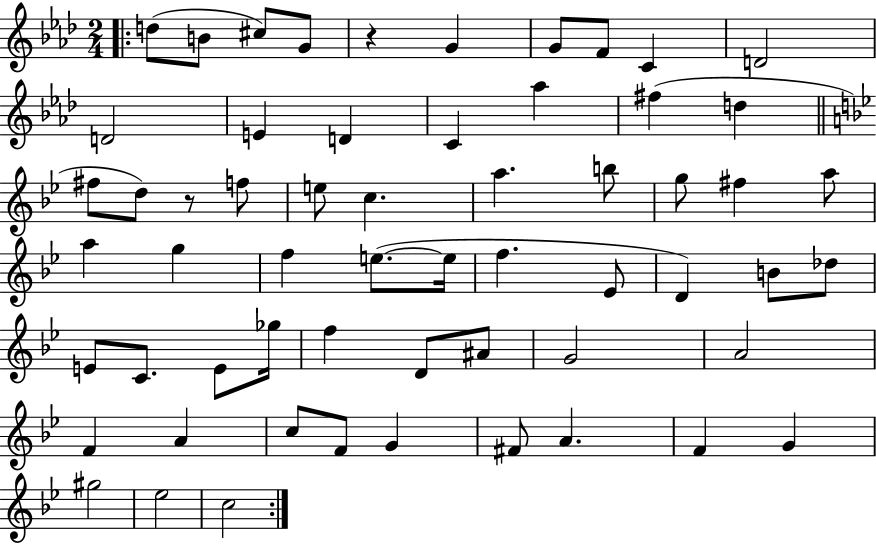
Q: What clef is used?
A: treble